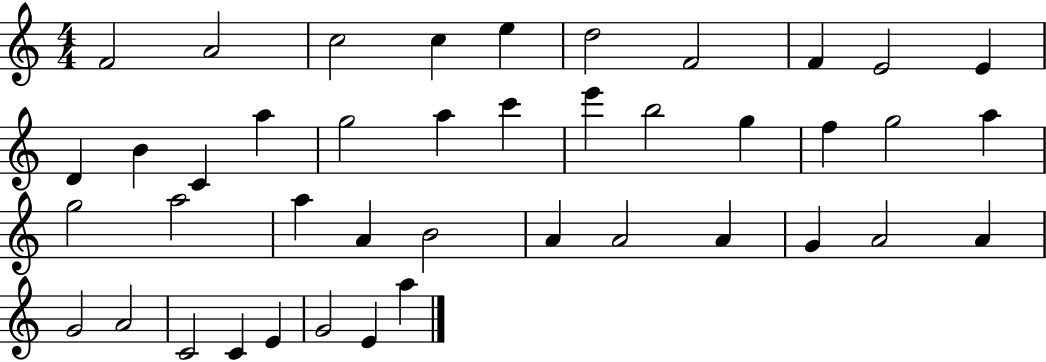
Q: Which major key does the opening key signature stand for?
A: C major